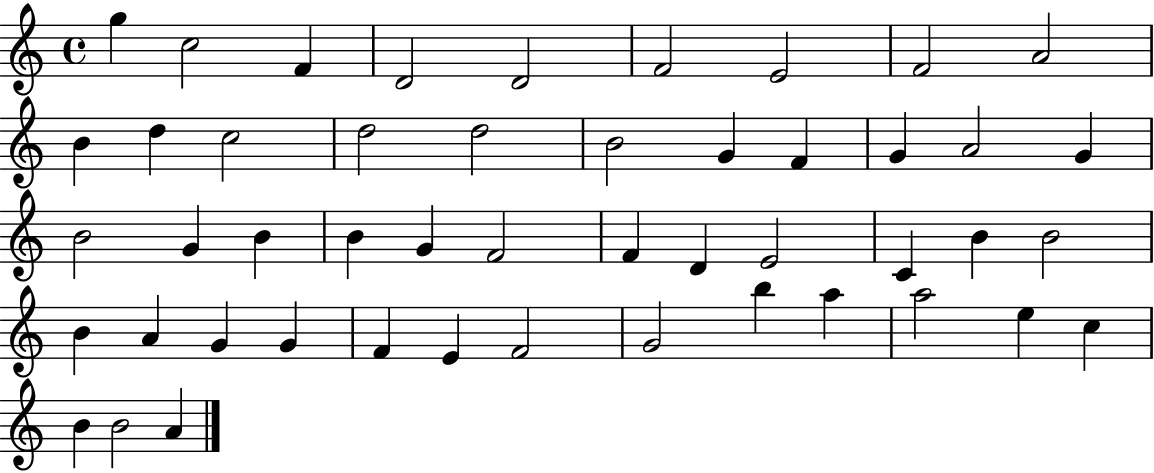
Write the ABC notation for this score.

X:1
T:
M:C
L:1/8
K:C
g2 c4 F2 | D4 D4 | F4 E4 | F4 A4 |
B2 d2 c4 | d4 d4 | B4 G2 F2 | G2 A4 G2 |
B4 G2 B2 | B2 G2 F4 | F2 D2 E4 | C2 B2 B4 |
B2 A2 G2 G2 | F2 E2 F4 | G4 b2 a2 | a4 e2 c2 |
B2 B4 A2 |]